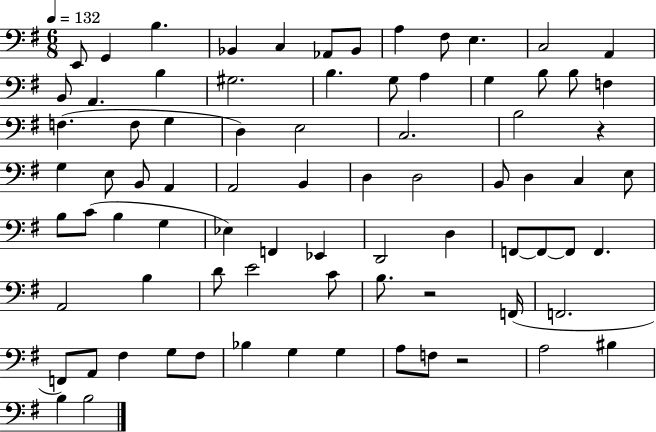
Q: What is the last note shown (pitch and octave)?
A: B3